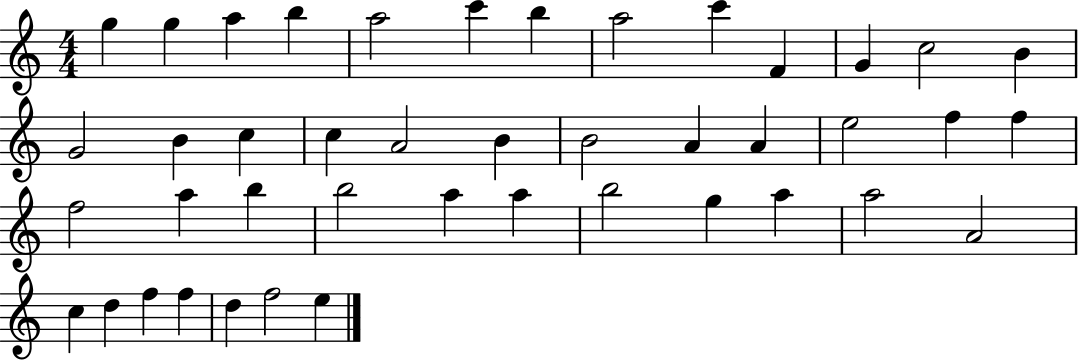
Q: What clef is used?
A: treble